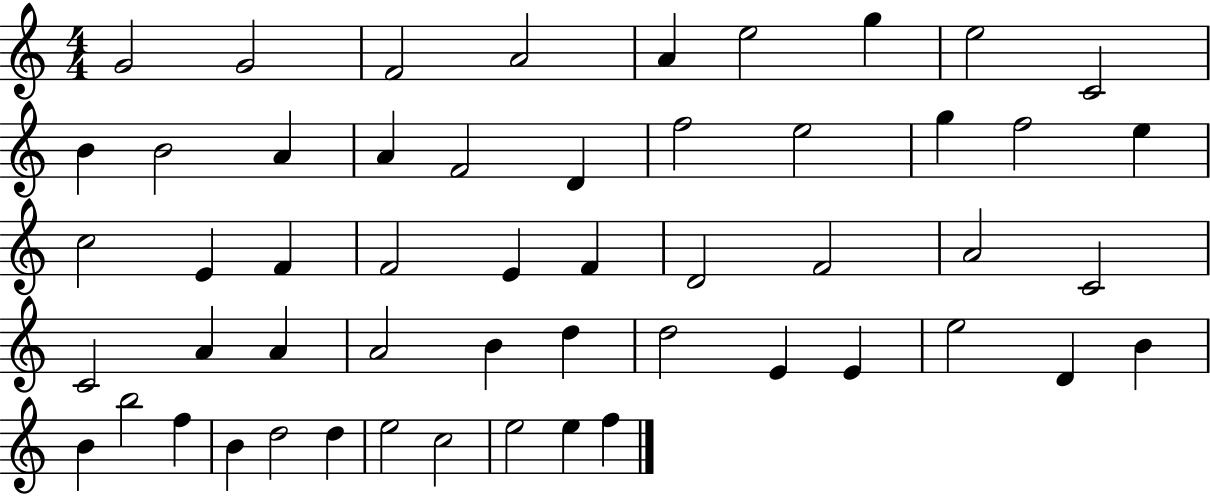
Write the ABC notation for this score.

X:1
T:
M:4/4
L:1/8
K:C
G4 G4 | F4 A4 | A2 e4 g2 | e4 C4 |
B2 B4 A2 | A2 F4 D2 | f4 e4 | g2 f4 e2 |
c4 E2 F2 | F4 E2 F2 | D4 F4 | A4 C4 |
C4 A2 A2 | A4 B2 d2 | d4 E2 E2 | e4 D2 B2 |
B2 b4 f2 | B2 d4 d2 | e4 c4 | e4 e2 f2 |]